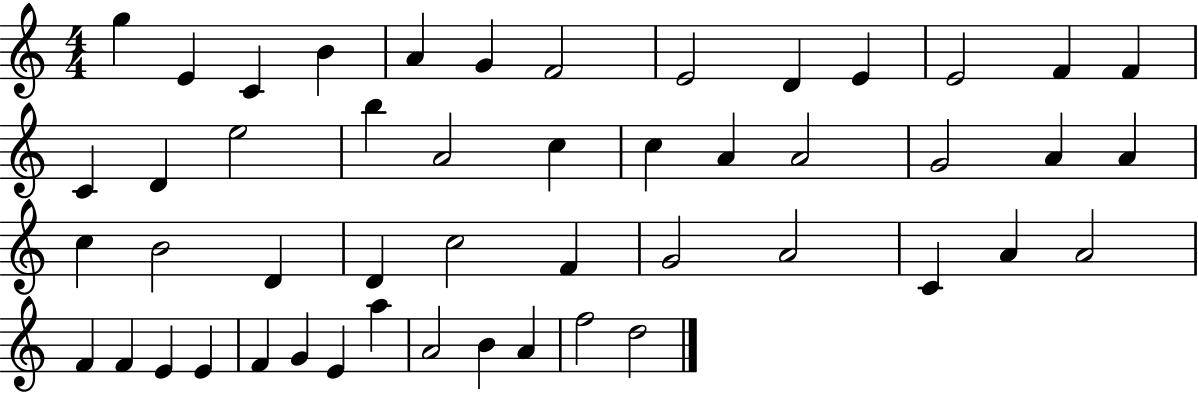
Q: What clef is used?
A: treble